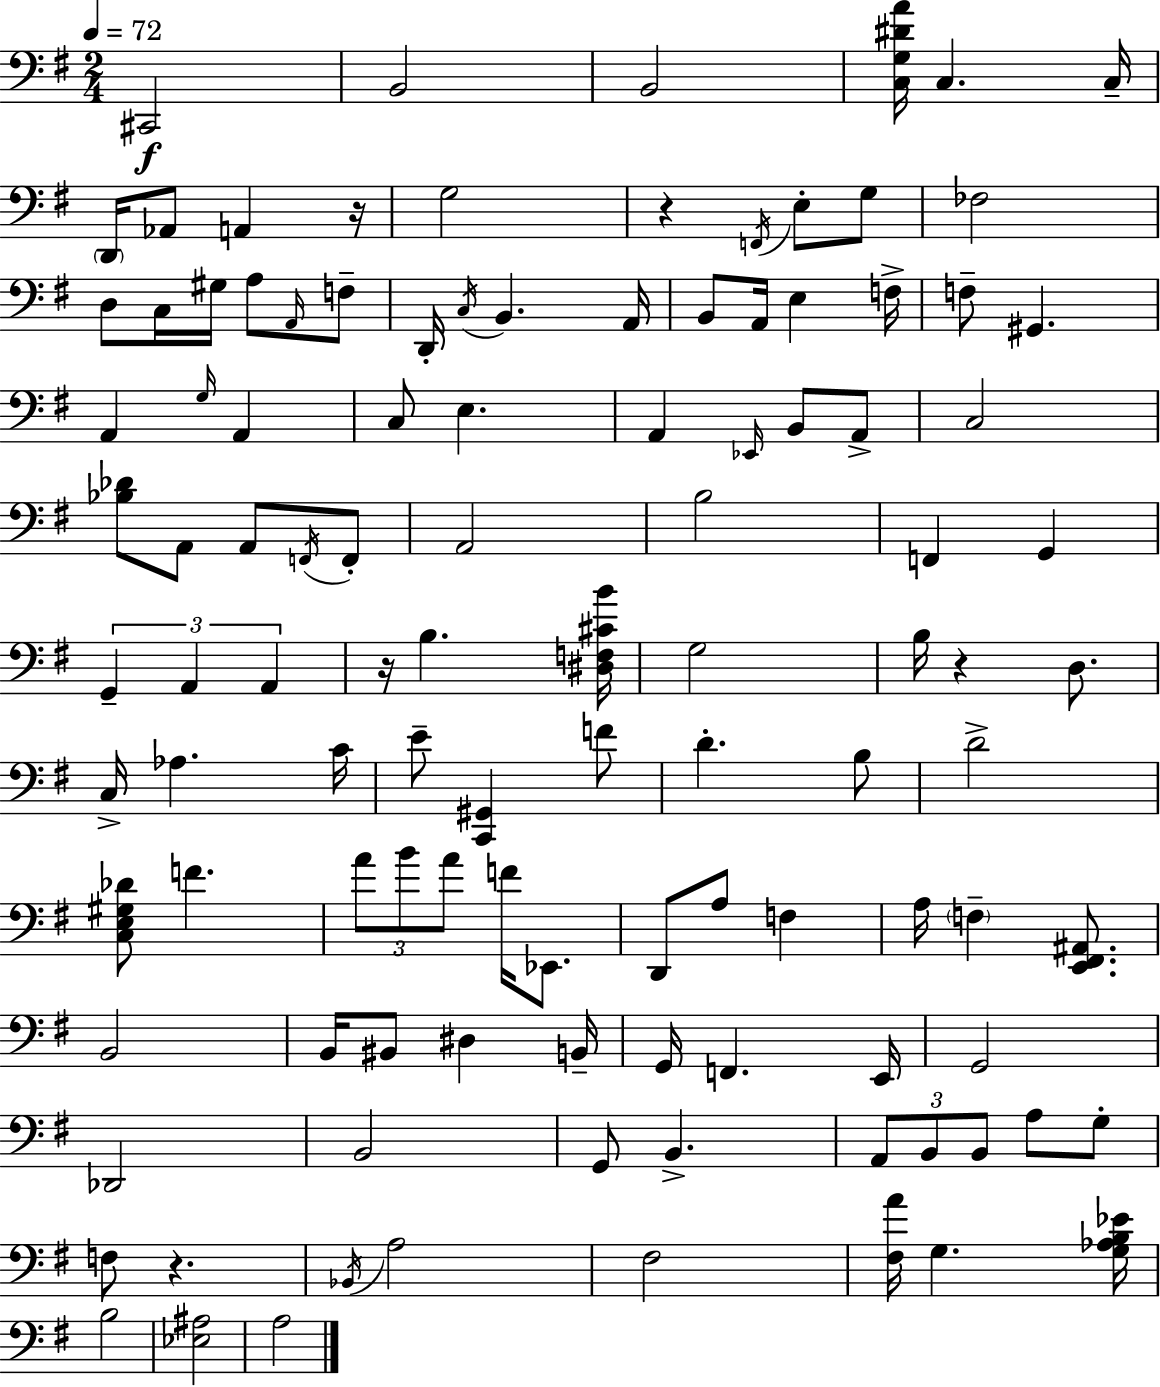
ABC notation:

X:1
T:
M:2/4
L:1/8
Q:1/4=72
K:G clef=bass
!f!^C,,4 | B,,4 | B,,4 | [C,G,^DA]/2 C,3 !tenuto!C,/2 |
D,,/2 _A,, =A,,2 z/2 | G,4 | z2 {/=F,,/2} .E, G, | _F,4 |
D, C,/2 ^G,/2 A, {A,,/2} !tenuto!=F, | .D,,/2 {/C,/2} B,,3 A,,/2 | B,, A,,/2 E,2 !accent!=F,/2 | !tenuto!=F, ^G,,3 |
A,,2 {G,/2} A,,2 | C, E,3 | A,,2 {_E,,/2} B,, !accent!A,, | C,4 |
[_B,_D] A,, A,, {/=F,,/2} .=F,, | A,,4 | B,4 | =F,,2 G,,2 |
(3!tenuto!G,,2 A,,2 A,,2 | z/2 B,3 [^D,=F,^CB]/2 | G,4 | B,/2 z2 D,3/2 |
!accent!C,/2 _A,3 C/2 | !tenuto!E [C,,^G,,]2 =F | .D3 B, | !accent!D4 |
[C,E,^G,_D] =F3 | (3A B A =F/2 _E,,3/2 | D,, A, =F,2 | A,/2 !tenuto!=F,2 [E,,^F,,^A,,]3/2 |
B,,4 | B,,/2 ^B,, ^D,2 !tenuto!=B,,/2 | G,,/2 =F,,3 E,,/2 | G,,4 |
_D,,4 | B,,4 | G,, !accent!B,,3 | (3A,, B,, B,, A, .G, |
=F, z3 | {/_B,,/2} A,4 | F,4 | [F,A]/2 G,3 [G,_A,B,_E]/2 |
B,4 | [_E,^A,]4 | A,4 |]